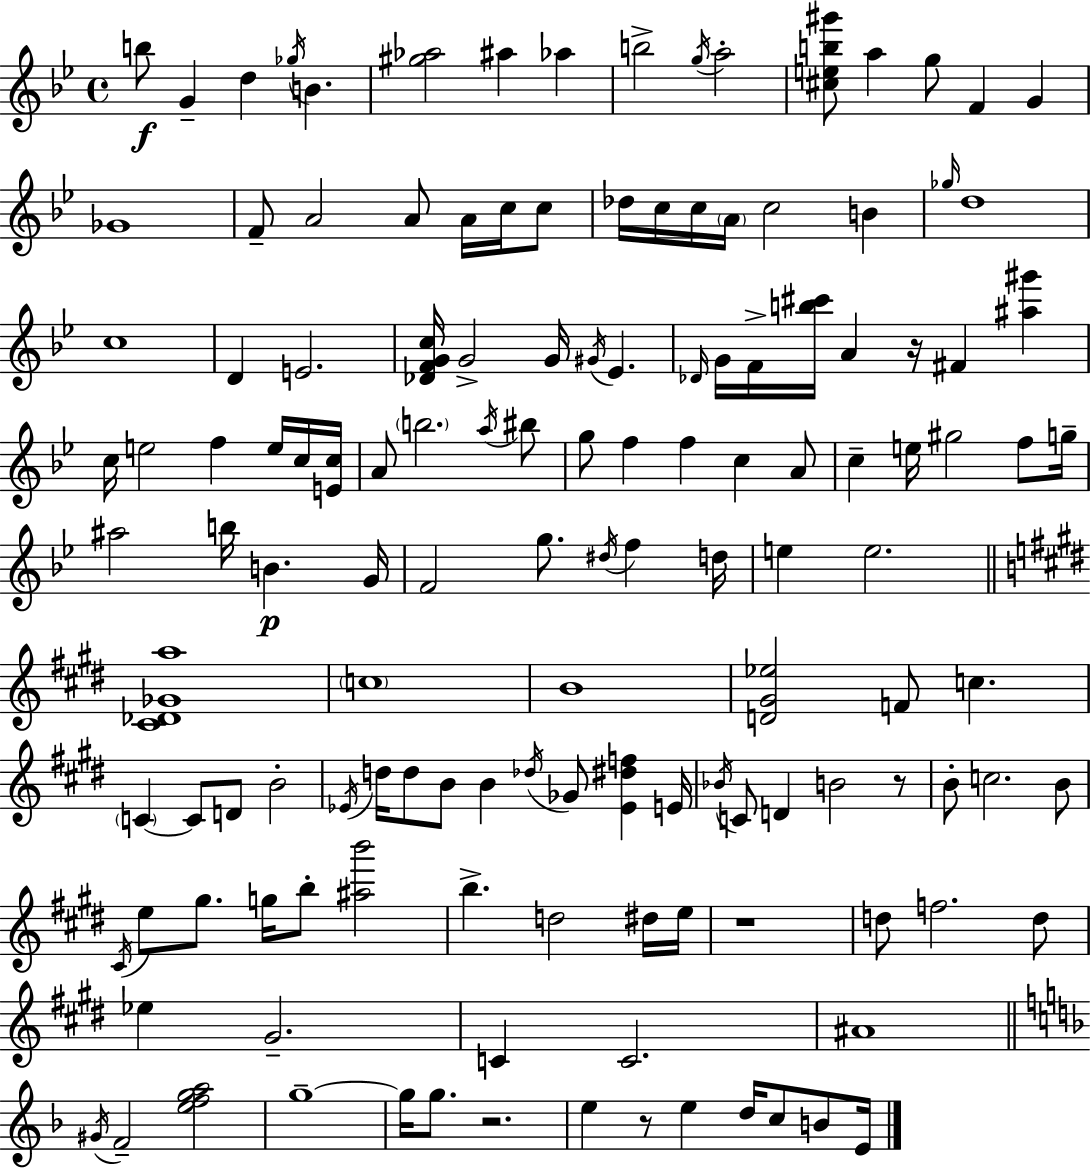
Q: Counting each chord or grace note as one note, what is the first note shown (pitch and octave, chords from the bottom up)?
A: B5